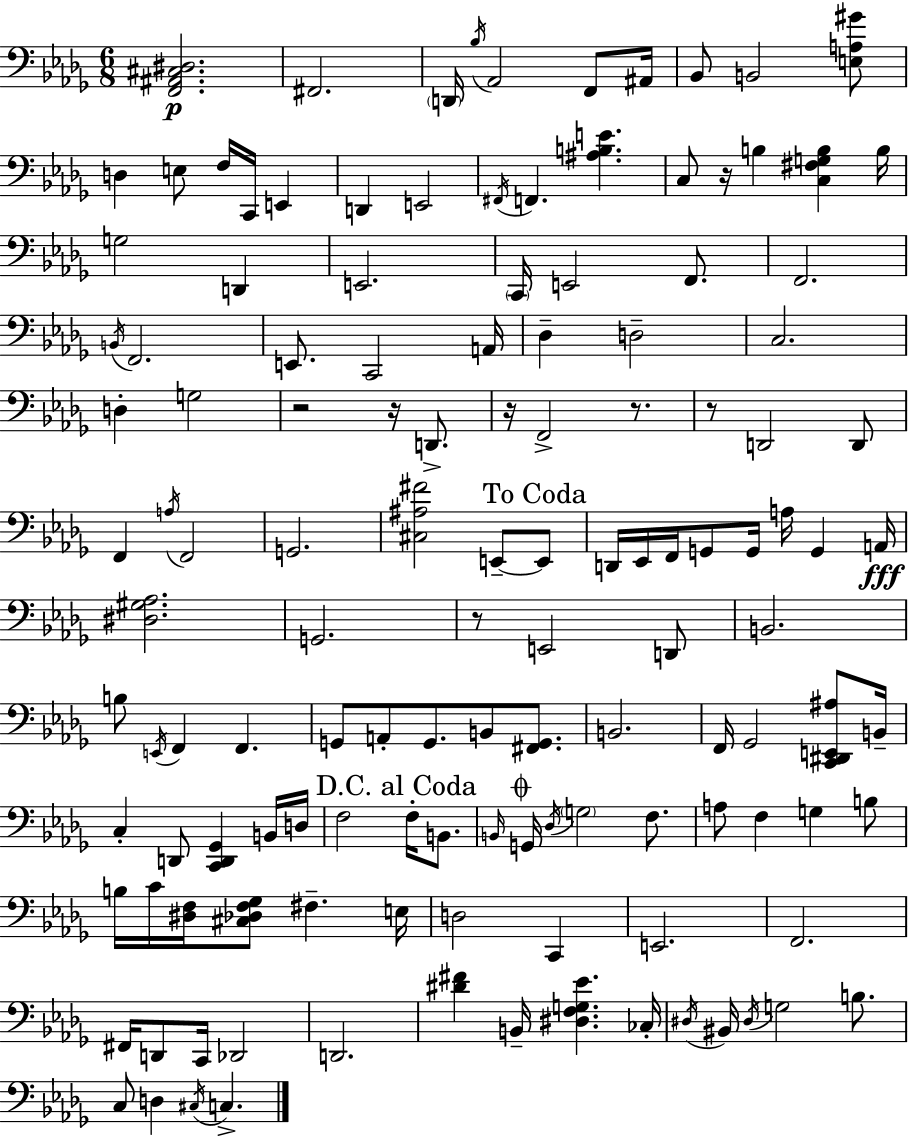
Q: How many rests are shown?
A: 7